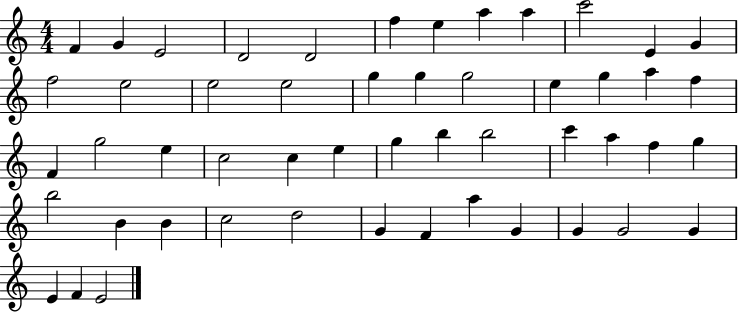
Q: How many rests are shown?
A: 0